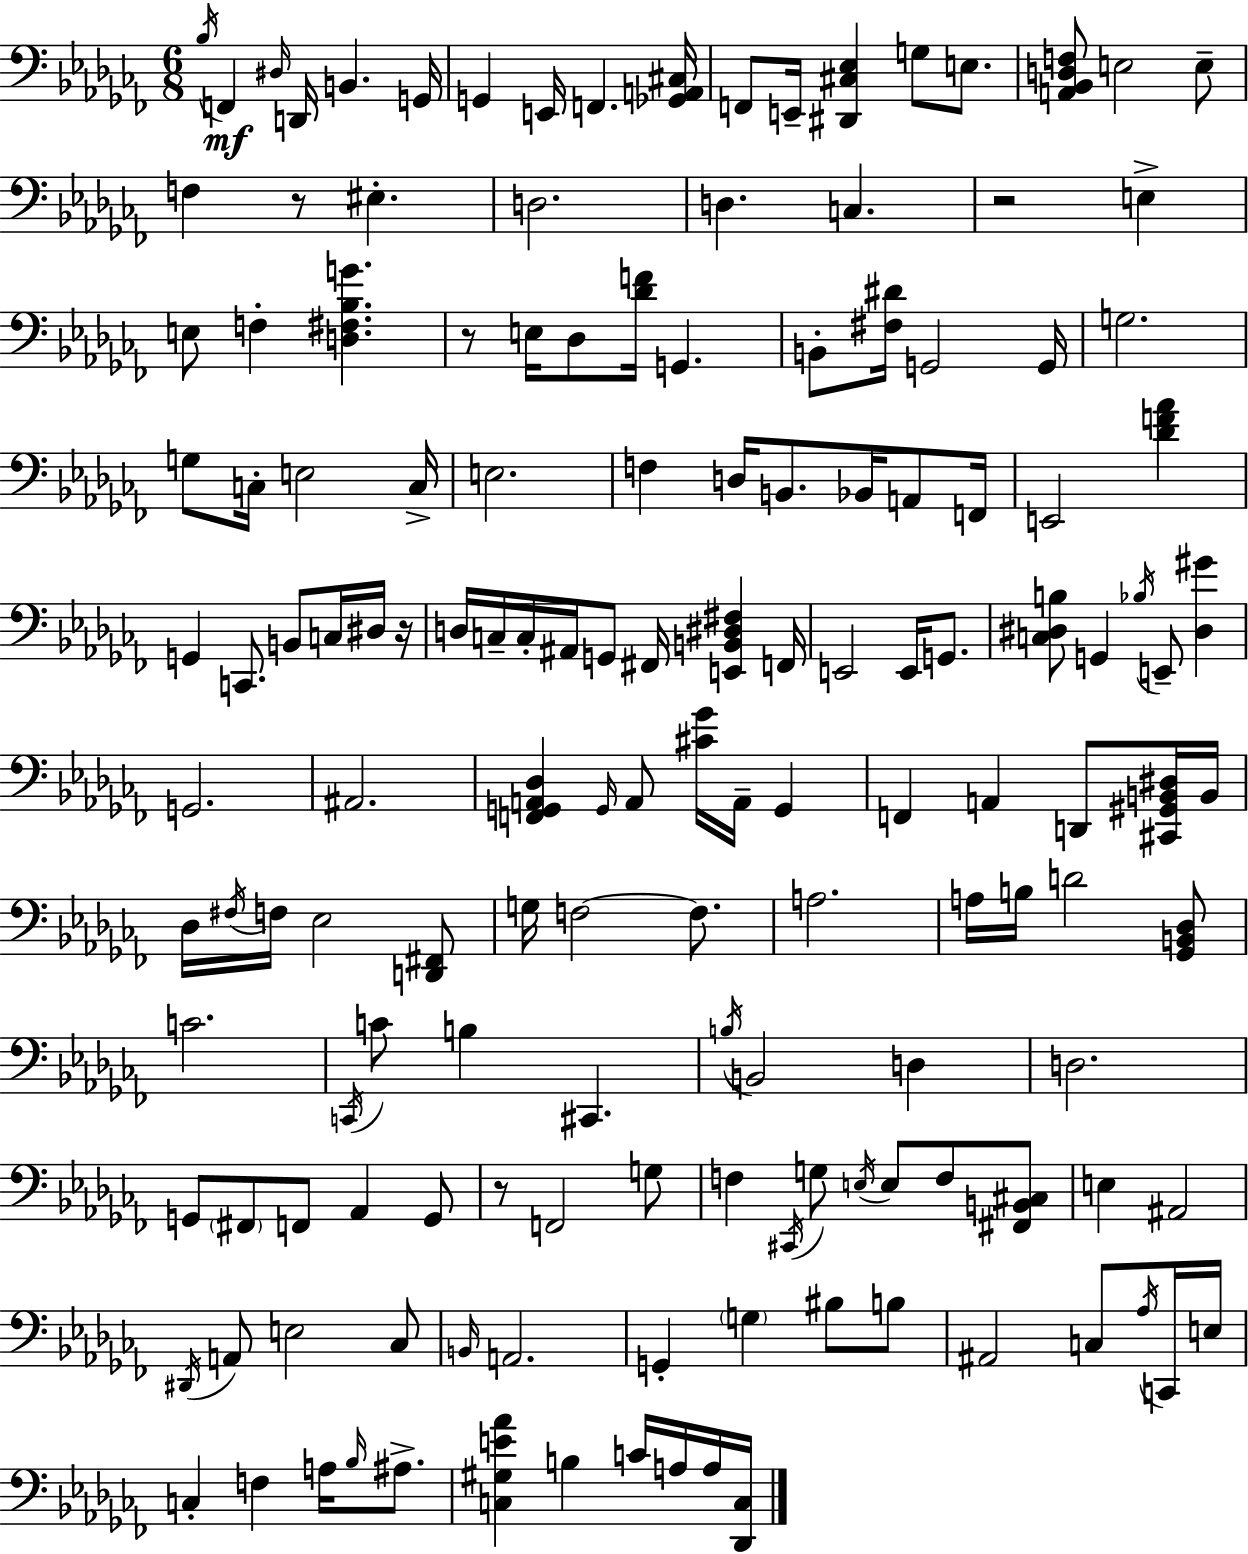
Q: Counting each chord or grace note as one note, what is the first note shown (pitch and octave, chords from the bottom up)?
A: Bb3